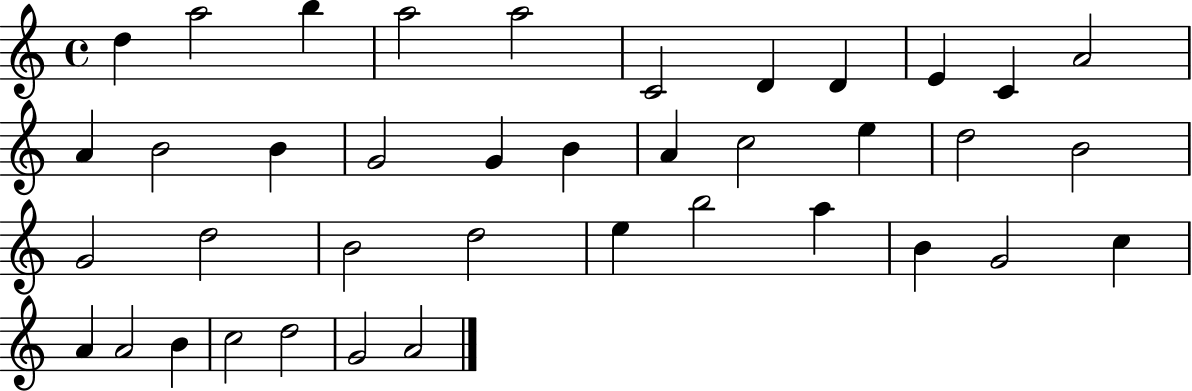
{
  \clef treble
  \time 4/4
  \defaultTimeSignature
  \key c \major
  d''4 a''2 b''4 | a''2 a''2 | c'2 d'4 d'4 | e'4 c'4 a'2 | \break a'4 b'2 b'4 | g'2 g'4 b'4 | a'4 c''2 e''4 | d''2 b'2 | \break g'2 d''2 | b'2 d''2 | e''4 b''2 a''4 | b'4 g'2 c''4 | \break a'4 a'2 b'4 | c''2 d''2 | g'2 a'2 | \bar "|."
}